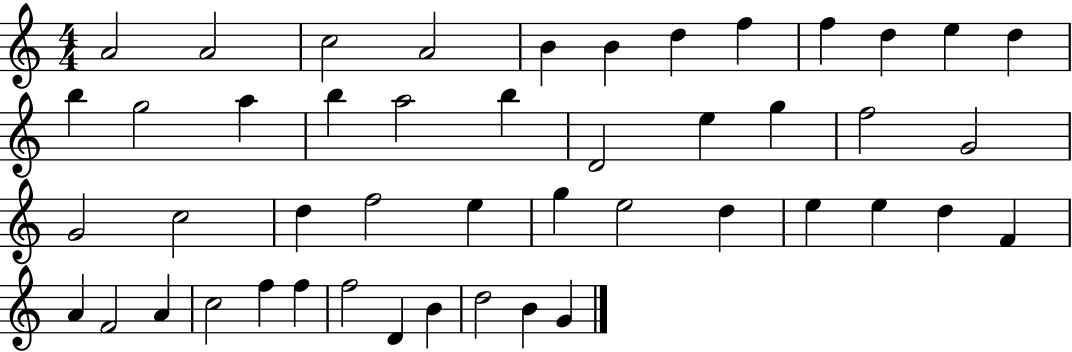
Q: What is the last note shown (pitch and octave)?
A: G4